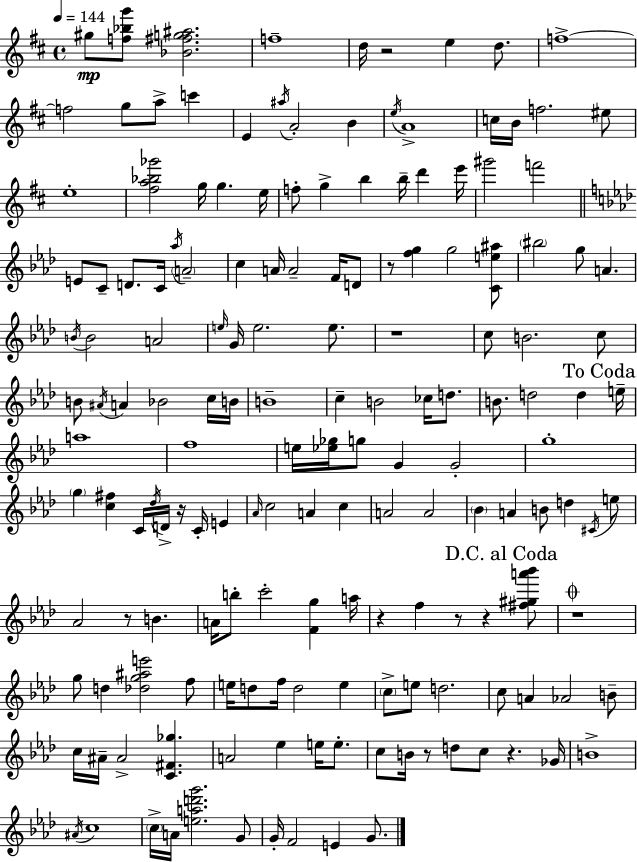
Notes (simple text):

G#5/e [F5,Bb5,G6]/e [Bb4,F#5,G5,A#5]/h. F5/w D5/s R/h E5/q D5/e. F5/w F5/h G5/e A5/e C6/q E4/q {A#5/s} A4/h B4/q {E5/s} A4/w C5/s B4/s F5/h. E#5/e E5/w [F#5,A5,Bb5,Gb6]/h G5/s G5/q. E5/s F5/e G5/q B5/q B5/s D6/q E6/s G#6/h F6/h E4/e C4/e D4/e. C4/s {Ab5/s} A4/h C5/q A4/s A4/h F4/s D4/e R/e [F5,G5]/q G5/h [C4,E5,A#5]/e B#5/h G5/e A4/q. {B4/s} B4/h A4/h {E5/s} G4/s E5/h. E5/e. R/w C5/e B4/h. C5/e B4/e {A#4/s} A4/q Bb4/h C5/s B4/s B4/w C5/q B4/h Cb5/s D5/e. B4/e. D5/h D5/q E5/s A5/w F5/w E5/s [Eb5,Gb5]/s G5/e G4/q G4/h G5/w G5/q [C5,F#5]/q C4/s {Db5/s} D4/s R/s C4/s E4/q {Ab4/s} C5/h A4/q C5/q A4/h A4/h Bb4/q A4/q B4/e D5/q {C#4/s} E5/e Ab4/h R/e B4/q. A4/s B5/e C6/h [F4,G5]/q A5/s R/q F5/q R/e R/q [F#5,G#5,A6,Bb6]/e R/w G5/e D5/q [Db5,G5,A#5,E6]/h F5/e E5/s D5/e F5/s D5/h E5/q C5/e E5/e D5/h. C5/e A4/q Ab4/h B4/e C5/s A#4/s A#4/h [C4,F#4,Gb5]/q. A4/h Eb5/q E5/s E5/e. C5/e B4/s R/e D5/e C5/e R/q. Gb4/s B4/w {A#4/s} C5/w C5/s A4/s [E5,A5,D6,G6]/h. G4/e G4/s F4/h E4/q G4/e.